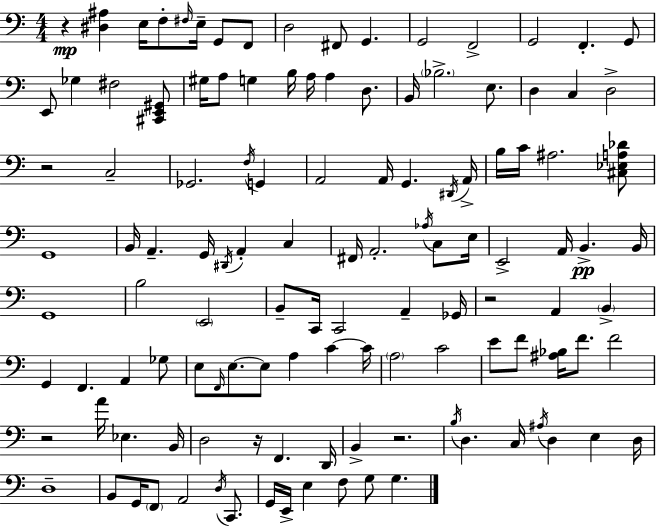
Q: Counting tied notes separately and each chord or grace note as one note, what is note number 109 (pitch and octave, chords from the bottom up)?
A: D3